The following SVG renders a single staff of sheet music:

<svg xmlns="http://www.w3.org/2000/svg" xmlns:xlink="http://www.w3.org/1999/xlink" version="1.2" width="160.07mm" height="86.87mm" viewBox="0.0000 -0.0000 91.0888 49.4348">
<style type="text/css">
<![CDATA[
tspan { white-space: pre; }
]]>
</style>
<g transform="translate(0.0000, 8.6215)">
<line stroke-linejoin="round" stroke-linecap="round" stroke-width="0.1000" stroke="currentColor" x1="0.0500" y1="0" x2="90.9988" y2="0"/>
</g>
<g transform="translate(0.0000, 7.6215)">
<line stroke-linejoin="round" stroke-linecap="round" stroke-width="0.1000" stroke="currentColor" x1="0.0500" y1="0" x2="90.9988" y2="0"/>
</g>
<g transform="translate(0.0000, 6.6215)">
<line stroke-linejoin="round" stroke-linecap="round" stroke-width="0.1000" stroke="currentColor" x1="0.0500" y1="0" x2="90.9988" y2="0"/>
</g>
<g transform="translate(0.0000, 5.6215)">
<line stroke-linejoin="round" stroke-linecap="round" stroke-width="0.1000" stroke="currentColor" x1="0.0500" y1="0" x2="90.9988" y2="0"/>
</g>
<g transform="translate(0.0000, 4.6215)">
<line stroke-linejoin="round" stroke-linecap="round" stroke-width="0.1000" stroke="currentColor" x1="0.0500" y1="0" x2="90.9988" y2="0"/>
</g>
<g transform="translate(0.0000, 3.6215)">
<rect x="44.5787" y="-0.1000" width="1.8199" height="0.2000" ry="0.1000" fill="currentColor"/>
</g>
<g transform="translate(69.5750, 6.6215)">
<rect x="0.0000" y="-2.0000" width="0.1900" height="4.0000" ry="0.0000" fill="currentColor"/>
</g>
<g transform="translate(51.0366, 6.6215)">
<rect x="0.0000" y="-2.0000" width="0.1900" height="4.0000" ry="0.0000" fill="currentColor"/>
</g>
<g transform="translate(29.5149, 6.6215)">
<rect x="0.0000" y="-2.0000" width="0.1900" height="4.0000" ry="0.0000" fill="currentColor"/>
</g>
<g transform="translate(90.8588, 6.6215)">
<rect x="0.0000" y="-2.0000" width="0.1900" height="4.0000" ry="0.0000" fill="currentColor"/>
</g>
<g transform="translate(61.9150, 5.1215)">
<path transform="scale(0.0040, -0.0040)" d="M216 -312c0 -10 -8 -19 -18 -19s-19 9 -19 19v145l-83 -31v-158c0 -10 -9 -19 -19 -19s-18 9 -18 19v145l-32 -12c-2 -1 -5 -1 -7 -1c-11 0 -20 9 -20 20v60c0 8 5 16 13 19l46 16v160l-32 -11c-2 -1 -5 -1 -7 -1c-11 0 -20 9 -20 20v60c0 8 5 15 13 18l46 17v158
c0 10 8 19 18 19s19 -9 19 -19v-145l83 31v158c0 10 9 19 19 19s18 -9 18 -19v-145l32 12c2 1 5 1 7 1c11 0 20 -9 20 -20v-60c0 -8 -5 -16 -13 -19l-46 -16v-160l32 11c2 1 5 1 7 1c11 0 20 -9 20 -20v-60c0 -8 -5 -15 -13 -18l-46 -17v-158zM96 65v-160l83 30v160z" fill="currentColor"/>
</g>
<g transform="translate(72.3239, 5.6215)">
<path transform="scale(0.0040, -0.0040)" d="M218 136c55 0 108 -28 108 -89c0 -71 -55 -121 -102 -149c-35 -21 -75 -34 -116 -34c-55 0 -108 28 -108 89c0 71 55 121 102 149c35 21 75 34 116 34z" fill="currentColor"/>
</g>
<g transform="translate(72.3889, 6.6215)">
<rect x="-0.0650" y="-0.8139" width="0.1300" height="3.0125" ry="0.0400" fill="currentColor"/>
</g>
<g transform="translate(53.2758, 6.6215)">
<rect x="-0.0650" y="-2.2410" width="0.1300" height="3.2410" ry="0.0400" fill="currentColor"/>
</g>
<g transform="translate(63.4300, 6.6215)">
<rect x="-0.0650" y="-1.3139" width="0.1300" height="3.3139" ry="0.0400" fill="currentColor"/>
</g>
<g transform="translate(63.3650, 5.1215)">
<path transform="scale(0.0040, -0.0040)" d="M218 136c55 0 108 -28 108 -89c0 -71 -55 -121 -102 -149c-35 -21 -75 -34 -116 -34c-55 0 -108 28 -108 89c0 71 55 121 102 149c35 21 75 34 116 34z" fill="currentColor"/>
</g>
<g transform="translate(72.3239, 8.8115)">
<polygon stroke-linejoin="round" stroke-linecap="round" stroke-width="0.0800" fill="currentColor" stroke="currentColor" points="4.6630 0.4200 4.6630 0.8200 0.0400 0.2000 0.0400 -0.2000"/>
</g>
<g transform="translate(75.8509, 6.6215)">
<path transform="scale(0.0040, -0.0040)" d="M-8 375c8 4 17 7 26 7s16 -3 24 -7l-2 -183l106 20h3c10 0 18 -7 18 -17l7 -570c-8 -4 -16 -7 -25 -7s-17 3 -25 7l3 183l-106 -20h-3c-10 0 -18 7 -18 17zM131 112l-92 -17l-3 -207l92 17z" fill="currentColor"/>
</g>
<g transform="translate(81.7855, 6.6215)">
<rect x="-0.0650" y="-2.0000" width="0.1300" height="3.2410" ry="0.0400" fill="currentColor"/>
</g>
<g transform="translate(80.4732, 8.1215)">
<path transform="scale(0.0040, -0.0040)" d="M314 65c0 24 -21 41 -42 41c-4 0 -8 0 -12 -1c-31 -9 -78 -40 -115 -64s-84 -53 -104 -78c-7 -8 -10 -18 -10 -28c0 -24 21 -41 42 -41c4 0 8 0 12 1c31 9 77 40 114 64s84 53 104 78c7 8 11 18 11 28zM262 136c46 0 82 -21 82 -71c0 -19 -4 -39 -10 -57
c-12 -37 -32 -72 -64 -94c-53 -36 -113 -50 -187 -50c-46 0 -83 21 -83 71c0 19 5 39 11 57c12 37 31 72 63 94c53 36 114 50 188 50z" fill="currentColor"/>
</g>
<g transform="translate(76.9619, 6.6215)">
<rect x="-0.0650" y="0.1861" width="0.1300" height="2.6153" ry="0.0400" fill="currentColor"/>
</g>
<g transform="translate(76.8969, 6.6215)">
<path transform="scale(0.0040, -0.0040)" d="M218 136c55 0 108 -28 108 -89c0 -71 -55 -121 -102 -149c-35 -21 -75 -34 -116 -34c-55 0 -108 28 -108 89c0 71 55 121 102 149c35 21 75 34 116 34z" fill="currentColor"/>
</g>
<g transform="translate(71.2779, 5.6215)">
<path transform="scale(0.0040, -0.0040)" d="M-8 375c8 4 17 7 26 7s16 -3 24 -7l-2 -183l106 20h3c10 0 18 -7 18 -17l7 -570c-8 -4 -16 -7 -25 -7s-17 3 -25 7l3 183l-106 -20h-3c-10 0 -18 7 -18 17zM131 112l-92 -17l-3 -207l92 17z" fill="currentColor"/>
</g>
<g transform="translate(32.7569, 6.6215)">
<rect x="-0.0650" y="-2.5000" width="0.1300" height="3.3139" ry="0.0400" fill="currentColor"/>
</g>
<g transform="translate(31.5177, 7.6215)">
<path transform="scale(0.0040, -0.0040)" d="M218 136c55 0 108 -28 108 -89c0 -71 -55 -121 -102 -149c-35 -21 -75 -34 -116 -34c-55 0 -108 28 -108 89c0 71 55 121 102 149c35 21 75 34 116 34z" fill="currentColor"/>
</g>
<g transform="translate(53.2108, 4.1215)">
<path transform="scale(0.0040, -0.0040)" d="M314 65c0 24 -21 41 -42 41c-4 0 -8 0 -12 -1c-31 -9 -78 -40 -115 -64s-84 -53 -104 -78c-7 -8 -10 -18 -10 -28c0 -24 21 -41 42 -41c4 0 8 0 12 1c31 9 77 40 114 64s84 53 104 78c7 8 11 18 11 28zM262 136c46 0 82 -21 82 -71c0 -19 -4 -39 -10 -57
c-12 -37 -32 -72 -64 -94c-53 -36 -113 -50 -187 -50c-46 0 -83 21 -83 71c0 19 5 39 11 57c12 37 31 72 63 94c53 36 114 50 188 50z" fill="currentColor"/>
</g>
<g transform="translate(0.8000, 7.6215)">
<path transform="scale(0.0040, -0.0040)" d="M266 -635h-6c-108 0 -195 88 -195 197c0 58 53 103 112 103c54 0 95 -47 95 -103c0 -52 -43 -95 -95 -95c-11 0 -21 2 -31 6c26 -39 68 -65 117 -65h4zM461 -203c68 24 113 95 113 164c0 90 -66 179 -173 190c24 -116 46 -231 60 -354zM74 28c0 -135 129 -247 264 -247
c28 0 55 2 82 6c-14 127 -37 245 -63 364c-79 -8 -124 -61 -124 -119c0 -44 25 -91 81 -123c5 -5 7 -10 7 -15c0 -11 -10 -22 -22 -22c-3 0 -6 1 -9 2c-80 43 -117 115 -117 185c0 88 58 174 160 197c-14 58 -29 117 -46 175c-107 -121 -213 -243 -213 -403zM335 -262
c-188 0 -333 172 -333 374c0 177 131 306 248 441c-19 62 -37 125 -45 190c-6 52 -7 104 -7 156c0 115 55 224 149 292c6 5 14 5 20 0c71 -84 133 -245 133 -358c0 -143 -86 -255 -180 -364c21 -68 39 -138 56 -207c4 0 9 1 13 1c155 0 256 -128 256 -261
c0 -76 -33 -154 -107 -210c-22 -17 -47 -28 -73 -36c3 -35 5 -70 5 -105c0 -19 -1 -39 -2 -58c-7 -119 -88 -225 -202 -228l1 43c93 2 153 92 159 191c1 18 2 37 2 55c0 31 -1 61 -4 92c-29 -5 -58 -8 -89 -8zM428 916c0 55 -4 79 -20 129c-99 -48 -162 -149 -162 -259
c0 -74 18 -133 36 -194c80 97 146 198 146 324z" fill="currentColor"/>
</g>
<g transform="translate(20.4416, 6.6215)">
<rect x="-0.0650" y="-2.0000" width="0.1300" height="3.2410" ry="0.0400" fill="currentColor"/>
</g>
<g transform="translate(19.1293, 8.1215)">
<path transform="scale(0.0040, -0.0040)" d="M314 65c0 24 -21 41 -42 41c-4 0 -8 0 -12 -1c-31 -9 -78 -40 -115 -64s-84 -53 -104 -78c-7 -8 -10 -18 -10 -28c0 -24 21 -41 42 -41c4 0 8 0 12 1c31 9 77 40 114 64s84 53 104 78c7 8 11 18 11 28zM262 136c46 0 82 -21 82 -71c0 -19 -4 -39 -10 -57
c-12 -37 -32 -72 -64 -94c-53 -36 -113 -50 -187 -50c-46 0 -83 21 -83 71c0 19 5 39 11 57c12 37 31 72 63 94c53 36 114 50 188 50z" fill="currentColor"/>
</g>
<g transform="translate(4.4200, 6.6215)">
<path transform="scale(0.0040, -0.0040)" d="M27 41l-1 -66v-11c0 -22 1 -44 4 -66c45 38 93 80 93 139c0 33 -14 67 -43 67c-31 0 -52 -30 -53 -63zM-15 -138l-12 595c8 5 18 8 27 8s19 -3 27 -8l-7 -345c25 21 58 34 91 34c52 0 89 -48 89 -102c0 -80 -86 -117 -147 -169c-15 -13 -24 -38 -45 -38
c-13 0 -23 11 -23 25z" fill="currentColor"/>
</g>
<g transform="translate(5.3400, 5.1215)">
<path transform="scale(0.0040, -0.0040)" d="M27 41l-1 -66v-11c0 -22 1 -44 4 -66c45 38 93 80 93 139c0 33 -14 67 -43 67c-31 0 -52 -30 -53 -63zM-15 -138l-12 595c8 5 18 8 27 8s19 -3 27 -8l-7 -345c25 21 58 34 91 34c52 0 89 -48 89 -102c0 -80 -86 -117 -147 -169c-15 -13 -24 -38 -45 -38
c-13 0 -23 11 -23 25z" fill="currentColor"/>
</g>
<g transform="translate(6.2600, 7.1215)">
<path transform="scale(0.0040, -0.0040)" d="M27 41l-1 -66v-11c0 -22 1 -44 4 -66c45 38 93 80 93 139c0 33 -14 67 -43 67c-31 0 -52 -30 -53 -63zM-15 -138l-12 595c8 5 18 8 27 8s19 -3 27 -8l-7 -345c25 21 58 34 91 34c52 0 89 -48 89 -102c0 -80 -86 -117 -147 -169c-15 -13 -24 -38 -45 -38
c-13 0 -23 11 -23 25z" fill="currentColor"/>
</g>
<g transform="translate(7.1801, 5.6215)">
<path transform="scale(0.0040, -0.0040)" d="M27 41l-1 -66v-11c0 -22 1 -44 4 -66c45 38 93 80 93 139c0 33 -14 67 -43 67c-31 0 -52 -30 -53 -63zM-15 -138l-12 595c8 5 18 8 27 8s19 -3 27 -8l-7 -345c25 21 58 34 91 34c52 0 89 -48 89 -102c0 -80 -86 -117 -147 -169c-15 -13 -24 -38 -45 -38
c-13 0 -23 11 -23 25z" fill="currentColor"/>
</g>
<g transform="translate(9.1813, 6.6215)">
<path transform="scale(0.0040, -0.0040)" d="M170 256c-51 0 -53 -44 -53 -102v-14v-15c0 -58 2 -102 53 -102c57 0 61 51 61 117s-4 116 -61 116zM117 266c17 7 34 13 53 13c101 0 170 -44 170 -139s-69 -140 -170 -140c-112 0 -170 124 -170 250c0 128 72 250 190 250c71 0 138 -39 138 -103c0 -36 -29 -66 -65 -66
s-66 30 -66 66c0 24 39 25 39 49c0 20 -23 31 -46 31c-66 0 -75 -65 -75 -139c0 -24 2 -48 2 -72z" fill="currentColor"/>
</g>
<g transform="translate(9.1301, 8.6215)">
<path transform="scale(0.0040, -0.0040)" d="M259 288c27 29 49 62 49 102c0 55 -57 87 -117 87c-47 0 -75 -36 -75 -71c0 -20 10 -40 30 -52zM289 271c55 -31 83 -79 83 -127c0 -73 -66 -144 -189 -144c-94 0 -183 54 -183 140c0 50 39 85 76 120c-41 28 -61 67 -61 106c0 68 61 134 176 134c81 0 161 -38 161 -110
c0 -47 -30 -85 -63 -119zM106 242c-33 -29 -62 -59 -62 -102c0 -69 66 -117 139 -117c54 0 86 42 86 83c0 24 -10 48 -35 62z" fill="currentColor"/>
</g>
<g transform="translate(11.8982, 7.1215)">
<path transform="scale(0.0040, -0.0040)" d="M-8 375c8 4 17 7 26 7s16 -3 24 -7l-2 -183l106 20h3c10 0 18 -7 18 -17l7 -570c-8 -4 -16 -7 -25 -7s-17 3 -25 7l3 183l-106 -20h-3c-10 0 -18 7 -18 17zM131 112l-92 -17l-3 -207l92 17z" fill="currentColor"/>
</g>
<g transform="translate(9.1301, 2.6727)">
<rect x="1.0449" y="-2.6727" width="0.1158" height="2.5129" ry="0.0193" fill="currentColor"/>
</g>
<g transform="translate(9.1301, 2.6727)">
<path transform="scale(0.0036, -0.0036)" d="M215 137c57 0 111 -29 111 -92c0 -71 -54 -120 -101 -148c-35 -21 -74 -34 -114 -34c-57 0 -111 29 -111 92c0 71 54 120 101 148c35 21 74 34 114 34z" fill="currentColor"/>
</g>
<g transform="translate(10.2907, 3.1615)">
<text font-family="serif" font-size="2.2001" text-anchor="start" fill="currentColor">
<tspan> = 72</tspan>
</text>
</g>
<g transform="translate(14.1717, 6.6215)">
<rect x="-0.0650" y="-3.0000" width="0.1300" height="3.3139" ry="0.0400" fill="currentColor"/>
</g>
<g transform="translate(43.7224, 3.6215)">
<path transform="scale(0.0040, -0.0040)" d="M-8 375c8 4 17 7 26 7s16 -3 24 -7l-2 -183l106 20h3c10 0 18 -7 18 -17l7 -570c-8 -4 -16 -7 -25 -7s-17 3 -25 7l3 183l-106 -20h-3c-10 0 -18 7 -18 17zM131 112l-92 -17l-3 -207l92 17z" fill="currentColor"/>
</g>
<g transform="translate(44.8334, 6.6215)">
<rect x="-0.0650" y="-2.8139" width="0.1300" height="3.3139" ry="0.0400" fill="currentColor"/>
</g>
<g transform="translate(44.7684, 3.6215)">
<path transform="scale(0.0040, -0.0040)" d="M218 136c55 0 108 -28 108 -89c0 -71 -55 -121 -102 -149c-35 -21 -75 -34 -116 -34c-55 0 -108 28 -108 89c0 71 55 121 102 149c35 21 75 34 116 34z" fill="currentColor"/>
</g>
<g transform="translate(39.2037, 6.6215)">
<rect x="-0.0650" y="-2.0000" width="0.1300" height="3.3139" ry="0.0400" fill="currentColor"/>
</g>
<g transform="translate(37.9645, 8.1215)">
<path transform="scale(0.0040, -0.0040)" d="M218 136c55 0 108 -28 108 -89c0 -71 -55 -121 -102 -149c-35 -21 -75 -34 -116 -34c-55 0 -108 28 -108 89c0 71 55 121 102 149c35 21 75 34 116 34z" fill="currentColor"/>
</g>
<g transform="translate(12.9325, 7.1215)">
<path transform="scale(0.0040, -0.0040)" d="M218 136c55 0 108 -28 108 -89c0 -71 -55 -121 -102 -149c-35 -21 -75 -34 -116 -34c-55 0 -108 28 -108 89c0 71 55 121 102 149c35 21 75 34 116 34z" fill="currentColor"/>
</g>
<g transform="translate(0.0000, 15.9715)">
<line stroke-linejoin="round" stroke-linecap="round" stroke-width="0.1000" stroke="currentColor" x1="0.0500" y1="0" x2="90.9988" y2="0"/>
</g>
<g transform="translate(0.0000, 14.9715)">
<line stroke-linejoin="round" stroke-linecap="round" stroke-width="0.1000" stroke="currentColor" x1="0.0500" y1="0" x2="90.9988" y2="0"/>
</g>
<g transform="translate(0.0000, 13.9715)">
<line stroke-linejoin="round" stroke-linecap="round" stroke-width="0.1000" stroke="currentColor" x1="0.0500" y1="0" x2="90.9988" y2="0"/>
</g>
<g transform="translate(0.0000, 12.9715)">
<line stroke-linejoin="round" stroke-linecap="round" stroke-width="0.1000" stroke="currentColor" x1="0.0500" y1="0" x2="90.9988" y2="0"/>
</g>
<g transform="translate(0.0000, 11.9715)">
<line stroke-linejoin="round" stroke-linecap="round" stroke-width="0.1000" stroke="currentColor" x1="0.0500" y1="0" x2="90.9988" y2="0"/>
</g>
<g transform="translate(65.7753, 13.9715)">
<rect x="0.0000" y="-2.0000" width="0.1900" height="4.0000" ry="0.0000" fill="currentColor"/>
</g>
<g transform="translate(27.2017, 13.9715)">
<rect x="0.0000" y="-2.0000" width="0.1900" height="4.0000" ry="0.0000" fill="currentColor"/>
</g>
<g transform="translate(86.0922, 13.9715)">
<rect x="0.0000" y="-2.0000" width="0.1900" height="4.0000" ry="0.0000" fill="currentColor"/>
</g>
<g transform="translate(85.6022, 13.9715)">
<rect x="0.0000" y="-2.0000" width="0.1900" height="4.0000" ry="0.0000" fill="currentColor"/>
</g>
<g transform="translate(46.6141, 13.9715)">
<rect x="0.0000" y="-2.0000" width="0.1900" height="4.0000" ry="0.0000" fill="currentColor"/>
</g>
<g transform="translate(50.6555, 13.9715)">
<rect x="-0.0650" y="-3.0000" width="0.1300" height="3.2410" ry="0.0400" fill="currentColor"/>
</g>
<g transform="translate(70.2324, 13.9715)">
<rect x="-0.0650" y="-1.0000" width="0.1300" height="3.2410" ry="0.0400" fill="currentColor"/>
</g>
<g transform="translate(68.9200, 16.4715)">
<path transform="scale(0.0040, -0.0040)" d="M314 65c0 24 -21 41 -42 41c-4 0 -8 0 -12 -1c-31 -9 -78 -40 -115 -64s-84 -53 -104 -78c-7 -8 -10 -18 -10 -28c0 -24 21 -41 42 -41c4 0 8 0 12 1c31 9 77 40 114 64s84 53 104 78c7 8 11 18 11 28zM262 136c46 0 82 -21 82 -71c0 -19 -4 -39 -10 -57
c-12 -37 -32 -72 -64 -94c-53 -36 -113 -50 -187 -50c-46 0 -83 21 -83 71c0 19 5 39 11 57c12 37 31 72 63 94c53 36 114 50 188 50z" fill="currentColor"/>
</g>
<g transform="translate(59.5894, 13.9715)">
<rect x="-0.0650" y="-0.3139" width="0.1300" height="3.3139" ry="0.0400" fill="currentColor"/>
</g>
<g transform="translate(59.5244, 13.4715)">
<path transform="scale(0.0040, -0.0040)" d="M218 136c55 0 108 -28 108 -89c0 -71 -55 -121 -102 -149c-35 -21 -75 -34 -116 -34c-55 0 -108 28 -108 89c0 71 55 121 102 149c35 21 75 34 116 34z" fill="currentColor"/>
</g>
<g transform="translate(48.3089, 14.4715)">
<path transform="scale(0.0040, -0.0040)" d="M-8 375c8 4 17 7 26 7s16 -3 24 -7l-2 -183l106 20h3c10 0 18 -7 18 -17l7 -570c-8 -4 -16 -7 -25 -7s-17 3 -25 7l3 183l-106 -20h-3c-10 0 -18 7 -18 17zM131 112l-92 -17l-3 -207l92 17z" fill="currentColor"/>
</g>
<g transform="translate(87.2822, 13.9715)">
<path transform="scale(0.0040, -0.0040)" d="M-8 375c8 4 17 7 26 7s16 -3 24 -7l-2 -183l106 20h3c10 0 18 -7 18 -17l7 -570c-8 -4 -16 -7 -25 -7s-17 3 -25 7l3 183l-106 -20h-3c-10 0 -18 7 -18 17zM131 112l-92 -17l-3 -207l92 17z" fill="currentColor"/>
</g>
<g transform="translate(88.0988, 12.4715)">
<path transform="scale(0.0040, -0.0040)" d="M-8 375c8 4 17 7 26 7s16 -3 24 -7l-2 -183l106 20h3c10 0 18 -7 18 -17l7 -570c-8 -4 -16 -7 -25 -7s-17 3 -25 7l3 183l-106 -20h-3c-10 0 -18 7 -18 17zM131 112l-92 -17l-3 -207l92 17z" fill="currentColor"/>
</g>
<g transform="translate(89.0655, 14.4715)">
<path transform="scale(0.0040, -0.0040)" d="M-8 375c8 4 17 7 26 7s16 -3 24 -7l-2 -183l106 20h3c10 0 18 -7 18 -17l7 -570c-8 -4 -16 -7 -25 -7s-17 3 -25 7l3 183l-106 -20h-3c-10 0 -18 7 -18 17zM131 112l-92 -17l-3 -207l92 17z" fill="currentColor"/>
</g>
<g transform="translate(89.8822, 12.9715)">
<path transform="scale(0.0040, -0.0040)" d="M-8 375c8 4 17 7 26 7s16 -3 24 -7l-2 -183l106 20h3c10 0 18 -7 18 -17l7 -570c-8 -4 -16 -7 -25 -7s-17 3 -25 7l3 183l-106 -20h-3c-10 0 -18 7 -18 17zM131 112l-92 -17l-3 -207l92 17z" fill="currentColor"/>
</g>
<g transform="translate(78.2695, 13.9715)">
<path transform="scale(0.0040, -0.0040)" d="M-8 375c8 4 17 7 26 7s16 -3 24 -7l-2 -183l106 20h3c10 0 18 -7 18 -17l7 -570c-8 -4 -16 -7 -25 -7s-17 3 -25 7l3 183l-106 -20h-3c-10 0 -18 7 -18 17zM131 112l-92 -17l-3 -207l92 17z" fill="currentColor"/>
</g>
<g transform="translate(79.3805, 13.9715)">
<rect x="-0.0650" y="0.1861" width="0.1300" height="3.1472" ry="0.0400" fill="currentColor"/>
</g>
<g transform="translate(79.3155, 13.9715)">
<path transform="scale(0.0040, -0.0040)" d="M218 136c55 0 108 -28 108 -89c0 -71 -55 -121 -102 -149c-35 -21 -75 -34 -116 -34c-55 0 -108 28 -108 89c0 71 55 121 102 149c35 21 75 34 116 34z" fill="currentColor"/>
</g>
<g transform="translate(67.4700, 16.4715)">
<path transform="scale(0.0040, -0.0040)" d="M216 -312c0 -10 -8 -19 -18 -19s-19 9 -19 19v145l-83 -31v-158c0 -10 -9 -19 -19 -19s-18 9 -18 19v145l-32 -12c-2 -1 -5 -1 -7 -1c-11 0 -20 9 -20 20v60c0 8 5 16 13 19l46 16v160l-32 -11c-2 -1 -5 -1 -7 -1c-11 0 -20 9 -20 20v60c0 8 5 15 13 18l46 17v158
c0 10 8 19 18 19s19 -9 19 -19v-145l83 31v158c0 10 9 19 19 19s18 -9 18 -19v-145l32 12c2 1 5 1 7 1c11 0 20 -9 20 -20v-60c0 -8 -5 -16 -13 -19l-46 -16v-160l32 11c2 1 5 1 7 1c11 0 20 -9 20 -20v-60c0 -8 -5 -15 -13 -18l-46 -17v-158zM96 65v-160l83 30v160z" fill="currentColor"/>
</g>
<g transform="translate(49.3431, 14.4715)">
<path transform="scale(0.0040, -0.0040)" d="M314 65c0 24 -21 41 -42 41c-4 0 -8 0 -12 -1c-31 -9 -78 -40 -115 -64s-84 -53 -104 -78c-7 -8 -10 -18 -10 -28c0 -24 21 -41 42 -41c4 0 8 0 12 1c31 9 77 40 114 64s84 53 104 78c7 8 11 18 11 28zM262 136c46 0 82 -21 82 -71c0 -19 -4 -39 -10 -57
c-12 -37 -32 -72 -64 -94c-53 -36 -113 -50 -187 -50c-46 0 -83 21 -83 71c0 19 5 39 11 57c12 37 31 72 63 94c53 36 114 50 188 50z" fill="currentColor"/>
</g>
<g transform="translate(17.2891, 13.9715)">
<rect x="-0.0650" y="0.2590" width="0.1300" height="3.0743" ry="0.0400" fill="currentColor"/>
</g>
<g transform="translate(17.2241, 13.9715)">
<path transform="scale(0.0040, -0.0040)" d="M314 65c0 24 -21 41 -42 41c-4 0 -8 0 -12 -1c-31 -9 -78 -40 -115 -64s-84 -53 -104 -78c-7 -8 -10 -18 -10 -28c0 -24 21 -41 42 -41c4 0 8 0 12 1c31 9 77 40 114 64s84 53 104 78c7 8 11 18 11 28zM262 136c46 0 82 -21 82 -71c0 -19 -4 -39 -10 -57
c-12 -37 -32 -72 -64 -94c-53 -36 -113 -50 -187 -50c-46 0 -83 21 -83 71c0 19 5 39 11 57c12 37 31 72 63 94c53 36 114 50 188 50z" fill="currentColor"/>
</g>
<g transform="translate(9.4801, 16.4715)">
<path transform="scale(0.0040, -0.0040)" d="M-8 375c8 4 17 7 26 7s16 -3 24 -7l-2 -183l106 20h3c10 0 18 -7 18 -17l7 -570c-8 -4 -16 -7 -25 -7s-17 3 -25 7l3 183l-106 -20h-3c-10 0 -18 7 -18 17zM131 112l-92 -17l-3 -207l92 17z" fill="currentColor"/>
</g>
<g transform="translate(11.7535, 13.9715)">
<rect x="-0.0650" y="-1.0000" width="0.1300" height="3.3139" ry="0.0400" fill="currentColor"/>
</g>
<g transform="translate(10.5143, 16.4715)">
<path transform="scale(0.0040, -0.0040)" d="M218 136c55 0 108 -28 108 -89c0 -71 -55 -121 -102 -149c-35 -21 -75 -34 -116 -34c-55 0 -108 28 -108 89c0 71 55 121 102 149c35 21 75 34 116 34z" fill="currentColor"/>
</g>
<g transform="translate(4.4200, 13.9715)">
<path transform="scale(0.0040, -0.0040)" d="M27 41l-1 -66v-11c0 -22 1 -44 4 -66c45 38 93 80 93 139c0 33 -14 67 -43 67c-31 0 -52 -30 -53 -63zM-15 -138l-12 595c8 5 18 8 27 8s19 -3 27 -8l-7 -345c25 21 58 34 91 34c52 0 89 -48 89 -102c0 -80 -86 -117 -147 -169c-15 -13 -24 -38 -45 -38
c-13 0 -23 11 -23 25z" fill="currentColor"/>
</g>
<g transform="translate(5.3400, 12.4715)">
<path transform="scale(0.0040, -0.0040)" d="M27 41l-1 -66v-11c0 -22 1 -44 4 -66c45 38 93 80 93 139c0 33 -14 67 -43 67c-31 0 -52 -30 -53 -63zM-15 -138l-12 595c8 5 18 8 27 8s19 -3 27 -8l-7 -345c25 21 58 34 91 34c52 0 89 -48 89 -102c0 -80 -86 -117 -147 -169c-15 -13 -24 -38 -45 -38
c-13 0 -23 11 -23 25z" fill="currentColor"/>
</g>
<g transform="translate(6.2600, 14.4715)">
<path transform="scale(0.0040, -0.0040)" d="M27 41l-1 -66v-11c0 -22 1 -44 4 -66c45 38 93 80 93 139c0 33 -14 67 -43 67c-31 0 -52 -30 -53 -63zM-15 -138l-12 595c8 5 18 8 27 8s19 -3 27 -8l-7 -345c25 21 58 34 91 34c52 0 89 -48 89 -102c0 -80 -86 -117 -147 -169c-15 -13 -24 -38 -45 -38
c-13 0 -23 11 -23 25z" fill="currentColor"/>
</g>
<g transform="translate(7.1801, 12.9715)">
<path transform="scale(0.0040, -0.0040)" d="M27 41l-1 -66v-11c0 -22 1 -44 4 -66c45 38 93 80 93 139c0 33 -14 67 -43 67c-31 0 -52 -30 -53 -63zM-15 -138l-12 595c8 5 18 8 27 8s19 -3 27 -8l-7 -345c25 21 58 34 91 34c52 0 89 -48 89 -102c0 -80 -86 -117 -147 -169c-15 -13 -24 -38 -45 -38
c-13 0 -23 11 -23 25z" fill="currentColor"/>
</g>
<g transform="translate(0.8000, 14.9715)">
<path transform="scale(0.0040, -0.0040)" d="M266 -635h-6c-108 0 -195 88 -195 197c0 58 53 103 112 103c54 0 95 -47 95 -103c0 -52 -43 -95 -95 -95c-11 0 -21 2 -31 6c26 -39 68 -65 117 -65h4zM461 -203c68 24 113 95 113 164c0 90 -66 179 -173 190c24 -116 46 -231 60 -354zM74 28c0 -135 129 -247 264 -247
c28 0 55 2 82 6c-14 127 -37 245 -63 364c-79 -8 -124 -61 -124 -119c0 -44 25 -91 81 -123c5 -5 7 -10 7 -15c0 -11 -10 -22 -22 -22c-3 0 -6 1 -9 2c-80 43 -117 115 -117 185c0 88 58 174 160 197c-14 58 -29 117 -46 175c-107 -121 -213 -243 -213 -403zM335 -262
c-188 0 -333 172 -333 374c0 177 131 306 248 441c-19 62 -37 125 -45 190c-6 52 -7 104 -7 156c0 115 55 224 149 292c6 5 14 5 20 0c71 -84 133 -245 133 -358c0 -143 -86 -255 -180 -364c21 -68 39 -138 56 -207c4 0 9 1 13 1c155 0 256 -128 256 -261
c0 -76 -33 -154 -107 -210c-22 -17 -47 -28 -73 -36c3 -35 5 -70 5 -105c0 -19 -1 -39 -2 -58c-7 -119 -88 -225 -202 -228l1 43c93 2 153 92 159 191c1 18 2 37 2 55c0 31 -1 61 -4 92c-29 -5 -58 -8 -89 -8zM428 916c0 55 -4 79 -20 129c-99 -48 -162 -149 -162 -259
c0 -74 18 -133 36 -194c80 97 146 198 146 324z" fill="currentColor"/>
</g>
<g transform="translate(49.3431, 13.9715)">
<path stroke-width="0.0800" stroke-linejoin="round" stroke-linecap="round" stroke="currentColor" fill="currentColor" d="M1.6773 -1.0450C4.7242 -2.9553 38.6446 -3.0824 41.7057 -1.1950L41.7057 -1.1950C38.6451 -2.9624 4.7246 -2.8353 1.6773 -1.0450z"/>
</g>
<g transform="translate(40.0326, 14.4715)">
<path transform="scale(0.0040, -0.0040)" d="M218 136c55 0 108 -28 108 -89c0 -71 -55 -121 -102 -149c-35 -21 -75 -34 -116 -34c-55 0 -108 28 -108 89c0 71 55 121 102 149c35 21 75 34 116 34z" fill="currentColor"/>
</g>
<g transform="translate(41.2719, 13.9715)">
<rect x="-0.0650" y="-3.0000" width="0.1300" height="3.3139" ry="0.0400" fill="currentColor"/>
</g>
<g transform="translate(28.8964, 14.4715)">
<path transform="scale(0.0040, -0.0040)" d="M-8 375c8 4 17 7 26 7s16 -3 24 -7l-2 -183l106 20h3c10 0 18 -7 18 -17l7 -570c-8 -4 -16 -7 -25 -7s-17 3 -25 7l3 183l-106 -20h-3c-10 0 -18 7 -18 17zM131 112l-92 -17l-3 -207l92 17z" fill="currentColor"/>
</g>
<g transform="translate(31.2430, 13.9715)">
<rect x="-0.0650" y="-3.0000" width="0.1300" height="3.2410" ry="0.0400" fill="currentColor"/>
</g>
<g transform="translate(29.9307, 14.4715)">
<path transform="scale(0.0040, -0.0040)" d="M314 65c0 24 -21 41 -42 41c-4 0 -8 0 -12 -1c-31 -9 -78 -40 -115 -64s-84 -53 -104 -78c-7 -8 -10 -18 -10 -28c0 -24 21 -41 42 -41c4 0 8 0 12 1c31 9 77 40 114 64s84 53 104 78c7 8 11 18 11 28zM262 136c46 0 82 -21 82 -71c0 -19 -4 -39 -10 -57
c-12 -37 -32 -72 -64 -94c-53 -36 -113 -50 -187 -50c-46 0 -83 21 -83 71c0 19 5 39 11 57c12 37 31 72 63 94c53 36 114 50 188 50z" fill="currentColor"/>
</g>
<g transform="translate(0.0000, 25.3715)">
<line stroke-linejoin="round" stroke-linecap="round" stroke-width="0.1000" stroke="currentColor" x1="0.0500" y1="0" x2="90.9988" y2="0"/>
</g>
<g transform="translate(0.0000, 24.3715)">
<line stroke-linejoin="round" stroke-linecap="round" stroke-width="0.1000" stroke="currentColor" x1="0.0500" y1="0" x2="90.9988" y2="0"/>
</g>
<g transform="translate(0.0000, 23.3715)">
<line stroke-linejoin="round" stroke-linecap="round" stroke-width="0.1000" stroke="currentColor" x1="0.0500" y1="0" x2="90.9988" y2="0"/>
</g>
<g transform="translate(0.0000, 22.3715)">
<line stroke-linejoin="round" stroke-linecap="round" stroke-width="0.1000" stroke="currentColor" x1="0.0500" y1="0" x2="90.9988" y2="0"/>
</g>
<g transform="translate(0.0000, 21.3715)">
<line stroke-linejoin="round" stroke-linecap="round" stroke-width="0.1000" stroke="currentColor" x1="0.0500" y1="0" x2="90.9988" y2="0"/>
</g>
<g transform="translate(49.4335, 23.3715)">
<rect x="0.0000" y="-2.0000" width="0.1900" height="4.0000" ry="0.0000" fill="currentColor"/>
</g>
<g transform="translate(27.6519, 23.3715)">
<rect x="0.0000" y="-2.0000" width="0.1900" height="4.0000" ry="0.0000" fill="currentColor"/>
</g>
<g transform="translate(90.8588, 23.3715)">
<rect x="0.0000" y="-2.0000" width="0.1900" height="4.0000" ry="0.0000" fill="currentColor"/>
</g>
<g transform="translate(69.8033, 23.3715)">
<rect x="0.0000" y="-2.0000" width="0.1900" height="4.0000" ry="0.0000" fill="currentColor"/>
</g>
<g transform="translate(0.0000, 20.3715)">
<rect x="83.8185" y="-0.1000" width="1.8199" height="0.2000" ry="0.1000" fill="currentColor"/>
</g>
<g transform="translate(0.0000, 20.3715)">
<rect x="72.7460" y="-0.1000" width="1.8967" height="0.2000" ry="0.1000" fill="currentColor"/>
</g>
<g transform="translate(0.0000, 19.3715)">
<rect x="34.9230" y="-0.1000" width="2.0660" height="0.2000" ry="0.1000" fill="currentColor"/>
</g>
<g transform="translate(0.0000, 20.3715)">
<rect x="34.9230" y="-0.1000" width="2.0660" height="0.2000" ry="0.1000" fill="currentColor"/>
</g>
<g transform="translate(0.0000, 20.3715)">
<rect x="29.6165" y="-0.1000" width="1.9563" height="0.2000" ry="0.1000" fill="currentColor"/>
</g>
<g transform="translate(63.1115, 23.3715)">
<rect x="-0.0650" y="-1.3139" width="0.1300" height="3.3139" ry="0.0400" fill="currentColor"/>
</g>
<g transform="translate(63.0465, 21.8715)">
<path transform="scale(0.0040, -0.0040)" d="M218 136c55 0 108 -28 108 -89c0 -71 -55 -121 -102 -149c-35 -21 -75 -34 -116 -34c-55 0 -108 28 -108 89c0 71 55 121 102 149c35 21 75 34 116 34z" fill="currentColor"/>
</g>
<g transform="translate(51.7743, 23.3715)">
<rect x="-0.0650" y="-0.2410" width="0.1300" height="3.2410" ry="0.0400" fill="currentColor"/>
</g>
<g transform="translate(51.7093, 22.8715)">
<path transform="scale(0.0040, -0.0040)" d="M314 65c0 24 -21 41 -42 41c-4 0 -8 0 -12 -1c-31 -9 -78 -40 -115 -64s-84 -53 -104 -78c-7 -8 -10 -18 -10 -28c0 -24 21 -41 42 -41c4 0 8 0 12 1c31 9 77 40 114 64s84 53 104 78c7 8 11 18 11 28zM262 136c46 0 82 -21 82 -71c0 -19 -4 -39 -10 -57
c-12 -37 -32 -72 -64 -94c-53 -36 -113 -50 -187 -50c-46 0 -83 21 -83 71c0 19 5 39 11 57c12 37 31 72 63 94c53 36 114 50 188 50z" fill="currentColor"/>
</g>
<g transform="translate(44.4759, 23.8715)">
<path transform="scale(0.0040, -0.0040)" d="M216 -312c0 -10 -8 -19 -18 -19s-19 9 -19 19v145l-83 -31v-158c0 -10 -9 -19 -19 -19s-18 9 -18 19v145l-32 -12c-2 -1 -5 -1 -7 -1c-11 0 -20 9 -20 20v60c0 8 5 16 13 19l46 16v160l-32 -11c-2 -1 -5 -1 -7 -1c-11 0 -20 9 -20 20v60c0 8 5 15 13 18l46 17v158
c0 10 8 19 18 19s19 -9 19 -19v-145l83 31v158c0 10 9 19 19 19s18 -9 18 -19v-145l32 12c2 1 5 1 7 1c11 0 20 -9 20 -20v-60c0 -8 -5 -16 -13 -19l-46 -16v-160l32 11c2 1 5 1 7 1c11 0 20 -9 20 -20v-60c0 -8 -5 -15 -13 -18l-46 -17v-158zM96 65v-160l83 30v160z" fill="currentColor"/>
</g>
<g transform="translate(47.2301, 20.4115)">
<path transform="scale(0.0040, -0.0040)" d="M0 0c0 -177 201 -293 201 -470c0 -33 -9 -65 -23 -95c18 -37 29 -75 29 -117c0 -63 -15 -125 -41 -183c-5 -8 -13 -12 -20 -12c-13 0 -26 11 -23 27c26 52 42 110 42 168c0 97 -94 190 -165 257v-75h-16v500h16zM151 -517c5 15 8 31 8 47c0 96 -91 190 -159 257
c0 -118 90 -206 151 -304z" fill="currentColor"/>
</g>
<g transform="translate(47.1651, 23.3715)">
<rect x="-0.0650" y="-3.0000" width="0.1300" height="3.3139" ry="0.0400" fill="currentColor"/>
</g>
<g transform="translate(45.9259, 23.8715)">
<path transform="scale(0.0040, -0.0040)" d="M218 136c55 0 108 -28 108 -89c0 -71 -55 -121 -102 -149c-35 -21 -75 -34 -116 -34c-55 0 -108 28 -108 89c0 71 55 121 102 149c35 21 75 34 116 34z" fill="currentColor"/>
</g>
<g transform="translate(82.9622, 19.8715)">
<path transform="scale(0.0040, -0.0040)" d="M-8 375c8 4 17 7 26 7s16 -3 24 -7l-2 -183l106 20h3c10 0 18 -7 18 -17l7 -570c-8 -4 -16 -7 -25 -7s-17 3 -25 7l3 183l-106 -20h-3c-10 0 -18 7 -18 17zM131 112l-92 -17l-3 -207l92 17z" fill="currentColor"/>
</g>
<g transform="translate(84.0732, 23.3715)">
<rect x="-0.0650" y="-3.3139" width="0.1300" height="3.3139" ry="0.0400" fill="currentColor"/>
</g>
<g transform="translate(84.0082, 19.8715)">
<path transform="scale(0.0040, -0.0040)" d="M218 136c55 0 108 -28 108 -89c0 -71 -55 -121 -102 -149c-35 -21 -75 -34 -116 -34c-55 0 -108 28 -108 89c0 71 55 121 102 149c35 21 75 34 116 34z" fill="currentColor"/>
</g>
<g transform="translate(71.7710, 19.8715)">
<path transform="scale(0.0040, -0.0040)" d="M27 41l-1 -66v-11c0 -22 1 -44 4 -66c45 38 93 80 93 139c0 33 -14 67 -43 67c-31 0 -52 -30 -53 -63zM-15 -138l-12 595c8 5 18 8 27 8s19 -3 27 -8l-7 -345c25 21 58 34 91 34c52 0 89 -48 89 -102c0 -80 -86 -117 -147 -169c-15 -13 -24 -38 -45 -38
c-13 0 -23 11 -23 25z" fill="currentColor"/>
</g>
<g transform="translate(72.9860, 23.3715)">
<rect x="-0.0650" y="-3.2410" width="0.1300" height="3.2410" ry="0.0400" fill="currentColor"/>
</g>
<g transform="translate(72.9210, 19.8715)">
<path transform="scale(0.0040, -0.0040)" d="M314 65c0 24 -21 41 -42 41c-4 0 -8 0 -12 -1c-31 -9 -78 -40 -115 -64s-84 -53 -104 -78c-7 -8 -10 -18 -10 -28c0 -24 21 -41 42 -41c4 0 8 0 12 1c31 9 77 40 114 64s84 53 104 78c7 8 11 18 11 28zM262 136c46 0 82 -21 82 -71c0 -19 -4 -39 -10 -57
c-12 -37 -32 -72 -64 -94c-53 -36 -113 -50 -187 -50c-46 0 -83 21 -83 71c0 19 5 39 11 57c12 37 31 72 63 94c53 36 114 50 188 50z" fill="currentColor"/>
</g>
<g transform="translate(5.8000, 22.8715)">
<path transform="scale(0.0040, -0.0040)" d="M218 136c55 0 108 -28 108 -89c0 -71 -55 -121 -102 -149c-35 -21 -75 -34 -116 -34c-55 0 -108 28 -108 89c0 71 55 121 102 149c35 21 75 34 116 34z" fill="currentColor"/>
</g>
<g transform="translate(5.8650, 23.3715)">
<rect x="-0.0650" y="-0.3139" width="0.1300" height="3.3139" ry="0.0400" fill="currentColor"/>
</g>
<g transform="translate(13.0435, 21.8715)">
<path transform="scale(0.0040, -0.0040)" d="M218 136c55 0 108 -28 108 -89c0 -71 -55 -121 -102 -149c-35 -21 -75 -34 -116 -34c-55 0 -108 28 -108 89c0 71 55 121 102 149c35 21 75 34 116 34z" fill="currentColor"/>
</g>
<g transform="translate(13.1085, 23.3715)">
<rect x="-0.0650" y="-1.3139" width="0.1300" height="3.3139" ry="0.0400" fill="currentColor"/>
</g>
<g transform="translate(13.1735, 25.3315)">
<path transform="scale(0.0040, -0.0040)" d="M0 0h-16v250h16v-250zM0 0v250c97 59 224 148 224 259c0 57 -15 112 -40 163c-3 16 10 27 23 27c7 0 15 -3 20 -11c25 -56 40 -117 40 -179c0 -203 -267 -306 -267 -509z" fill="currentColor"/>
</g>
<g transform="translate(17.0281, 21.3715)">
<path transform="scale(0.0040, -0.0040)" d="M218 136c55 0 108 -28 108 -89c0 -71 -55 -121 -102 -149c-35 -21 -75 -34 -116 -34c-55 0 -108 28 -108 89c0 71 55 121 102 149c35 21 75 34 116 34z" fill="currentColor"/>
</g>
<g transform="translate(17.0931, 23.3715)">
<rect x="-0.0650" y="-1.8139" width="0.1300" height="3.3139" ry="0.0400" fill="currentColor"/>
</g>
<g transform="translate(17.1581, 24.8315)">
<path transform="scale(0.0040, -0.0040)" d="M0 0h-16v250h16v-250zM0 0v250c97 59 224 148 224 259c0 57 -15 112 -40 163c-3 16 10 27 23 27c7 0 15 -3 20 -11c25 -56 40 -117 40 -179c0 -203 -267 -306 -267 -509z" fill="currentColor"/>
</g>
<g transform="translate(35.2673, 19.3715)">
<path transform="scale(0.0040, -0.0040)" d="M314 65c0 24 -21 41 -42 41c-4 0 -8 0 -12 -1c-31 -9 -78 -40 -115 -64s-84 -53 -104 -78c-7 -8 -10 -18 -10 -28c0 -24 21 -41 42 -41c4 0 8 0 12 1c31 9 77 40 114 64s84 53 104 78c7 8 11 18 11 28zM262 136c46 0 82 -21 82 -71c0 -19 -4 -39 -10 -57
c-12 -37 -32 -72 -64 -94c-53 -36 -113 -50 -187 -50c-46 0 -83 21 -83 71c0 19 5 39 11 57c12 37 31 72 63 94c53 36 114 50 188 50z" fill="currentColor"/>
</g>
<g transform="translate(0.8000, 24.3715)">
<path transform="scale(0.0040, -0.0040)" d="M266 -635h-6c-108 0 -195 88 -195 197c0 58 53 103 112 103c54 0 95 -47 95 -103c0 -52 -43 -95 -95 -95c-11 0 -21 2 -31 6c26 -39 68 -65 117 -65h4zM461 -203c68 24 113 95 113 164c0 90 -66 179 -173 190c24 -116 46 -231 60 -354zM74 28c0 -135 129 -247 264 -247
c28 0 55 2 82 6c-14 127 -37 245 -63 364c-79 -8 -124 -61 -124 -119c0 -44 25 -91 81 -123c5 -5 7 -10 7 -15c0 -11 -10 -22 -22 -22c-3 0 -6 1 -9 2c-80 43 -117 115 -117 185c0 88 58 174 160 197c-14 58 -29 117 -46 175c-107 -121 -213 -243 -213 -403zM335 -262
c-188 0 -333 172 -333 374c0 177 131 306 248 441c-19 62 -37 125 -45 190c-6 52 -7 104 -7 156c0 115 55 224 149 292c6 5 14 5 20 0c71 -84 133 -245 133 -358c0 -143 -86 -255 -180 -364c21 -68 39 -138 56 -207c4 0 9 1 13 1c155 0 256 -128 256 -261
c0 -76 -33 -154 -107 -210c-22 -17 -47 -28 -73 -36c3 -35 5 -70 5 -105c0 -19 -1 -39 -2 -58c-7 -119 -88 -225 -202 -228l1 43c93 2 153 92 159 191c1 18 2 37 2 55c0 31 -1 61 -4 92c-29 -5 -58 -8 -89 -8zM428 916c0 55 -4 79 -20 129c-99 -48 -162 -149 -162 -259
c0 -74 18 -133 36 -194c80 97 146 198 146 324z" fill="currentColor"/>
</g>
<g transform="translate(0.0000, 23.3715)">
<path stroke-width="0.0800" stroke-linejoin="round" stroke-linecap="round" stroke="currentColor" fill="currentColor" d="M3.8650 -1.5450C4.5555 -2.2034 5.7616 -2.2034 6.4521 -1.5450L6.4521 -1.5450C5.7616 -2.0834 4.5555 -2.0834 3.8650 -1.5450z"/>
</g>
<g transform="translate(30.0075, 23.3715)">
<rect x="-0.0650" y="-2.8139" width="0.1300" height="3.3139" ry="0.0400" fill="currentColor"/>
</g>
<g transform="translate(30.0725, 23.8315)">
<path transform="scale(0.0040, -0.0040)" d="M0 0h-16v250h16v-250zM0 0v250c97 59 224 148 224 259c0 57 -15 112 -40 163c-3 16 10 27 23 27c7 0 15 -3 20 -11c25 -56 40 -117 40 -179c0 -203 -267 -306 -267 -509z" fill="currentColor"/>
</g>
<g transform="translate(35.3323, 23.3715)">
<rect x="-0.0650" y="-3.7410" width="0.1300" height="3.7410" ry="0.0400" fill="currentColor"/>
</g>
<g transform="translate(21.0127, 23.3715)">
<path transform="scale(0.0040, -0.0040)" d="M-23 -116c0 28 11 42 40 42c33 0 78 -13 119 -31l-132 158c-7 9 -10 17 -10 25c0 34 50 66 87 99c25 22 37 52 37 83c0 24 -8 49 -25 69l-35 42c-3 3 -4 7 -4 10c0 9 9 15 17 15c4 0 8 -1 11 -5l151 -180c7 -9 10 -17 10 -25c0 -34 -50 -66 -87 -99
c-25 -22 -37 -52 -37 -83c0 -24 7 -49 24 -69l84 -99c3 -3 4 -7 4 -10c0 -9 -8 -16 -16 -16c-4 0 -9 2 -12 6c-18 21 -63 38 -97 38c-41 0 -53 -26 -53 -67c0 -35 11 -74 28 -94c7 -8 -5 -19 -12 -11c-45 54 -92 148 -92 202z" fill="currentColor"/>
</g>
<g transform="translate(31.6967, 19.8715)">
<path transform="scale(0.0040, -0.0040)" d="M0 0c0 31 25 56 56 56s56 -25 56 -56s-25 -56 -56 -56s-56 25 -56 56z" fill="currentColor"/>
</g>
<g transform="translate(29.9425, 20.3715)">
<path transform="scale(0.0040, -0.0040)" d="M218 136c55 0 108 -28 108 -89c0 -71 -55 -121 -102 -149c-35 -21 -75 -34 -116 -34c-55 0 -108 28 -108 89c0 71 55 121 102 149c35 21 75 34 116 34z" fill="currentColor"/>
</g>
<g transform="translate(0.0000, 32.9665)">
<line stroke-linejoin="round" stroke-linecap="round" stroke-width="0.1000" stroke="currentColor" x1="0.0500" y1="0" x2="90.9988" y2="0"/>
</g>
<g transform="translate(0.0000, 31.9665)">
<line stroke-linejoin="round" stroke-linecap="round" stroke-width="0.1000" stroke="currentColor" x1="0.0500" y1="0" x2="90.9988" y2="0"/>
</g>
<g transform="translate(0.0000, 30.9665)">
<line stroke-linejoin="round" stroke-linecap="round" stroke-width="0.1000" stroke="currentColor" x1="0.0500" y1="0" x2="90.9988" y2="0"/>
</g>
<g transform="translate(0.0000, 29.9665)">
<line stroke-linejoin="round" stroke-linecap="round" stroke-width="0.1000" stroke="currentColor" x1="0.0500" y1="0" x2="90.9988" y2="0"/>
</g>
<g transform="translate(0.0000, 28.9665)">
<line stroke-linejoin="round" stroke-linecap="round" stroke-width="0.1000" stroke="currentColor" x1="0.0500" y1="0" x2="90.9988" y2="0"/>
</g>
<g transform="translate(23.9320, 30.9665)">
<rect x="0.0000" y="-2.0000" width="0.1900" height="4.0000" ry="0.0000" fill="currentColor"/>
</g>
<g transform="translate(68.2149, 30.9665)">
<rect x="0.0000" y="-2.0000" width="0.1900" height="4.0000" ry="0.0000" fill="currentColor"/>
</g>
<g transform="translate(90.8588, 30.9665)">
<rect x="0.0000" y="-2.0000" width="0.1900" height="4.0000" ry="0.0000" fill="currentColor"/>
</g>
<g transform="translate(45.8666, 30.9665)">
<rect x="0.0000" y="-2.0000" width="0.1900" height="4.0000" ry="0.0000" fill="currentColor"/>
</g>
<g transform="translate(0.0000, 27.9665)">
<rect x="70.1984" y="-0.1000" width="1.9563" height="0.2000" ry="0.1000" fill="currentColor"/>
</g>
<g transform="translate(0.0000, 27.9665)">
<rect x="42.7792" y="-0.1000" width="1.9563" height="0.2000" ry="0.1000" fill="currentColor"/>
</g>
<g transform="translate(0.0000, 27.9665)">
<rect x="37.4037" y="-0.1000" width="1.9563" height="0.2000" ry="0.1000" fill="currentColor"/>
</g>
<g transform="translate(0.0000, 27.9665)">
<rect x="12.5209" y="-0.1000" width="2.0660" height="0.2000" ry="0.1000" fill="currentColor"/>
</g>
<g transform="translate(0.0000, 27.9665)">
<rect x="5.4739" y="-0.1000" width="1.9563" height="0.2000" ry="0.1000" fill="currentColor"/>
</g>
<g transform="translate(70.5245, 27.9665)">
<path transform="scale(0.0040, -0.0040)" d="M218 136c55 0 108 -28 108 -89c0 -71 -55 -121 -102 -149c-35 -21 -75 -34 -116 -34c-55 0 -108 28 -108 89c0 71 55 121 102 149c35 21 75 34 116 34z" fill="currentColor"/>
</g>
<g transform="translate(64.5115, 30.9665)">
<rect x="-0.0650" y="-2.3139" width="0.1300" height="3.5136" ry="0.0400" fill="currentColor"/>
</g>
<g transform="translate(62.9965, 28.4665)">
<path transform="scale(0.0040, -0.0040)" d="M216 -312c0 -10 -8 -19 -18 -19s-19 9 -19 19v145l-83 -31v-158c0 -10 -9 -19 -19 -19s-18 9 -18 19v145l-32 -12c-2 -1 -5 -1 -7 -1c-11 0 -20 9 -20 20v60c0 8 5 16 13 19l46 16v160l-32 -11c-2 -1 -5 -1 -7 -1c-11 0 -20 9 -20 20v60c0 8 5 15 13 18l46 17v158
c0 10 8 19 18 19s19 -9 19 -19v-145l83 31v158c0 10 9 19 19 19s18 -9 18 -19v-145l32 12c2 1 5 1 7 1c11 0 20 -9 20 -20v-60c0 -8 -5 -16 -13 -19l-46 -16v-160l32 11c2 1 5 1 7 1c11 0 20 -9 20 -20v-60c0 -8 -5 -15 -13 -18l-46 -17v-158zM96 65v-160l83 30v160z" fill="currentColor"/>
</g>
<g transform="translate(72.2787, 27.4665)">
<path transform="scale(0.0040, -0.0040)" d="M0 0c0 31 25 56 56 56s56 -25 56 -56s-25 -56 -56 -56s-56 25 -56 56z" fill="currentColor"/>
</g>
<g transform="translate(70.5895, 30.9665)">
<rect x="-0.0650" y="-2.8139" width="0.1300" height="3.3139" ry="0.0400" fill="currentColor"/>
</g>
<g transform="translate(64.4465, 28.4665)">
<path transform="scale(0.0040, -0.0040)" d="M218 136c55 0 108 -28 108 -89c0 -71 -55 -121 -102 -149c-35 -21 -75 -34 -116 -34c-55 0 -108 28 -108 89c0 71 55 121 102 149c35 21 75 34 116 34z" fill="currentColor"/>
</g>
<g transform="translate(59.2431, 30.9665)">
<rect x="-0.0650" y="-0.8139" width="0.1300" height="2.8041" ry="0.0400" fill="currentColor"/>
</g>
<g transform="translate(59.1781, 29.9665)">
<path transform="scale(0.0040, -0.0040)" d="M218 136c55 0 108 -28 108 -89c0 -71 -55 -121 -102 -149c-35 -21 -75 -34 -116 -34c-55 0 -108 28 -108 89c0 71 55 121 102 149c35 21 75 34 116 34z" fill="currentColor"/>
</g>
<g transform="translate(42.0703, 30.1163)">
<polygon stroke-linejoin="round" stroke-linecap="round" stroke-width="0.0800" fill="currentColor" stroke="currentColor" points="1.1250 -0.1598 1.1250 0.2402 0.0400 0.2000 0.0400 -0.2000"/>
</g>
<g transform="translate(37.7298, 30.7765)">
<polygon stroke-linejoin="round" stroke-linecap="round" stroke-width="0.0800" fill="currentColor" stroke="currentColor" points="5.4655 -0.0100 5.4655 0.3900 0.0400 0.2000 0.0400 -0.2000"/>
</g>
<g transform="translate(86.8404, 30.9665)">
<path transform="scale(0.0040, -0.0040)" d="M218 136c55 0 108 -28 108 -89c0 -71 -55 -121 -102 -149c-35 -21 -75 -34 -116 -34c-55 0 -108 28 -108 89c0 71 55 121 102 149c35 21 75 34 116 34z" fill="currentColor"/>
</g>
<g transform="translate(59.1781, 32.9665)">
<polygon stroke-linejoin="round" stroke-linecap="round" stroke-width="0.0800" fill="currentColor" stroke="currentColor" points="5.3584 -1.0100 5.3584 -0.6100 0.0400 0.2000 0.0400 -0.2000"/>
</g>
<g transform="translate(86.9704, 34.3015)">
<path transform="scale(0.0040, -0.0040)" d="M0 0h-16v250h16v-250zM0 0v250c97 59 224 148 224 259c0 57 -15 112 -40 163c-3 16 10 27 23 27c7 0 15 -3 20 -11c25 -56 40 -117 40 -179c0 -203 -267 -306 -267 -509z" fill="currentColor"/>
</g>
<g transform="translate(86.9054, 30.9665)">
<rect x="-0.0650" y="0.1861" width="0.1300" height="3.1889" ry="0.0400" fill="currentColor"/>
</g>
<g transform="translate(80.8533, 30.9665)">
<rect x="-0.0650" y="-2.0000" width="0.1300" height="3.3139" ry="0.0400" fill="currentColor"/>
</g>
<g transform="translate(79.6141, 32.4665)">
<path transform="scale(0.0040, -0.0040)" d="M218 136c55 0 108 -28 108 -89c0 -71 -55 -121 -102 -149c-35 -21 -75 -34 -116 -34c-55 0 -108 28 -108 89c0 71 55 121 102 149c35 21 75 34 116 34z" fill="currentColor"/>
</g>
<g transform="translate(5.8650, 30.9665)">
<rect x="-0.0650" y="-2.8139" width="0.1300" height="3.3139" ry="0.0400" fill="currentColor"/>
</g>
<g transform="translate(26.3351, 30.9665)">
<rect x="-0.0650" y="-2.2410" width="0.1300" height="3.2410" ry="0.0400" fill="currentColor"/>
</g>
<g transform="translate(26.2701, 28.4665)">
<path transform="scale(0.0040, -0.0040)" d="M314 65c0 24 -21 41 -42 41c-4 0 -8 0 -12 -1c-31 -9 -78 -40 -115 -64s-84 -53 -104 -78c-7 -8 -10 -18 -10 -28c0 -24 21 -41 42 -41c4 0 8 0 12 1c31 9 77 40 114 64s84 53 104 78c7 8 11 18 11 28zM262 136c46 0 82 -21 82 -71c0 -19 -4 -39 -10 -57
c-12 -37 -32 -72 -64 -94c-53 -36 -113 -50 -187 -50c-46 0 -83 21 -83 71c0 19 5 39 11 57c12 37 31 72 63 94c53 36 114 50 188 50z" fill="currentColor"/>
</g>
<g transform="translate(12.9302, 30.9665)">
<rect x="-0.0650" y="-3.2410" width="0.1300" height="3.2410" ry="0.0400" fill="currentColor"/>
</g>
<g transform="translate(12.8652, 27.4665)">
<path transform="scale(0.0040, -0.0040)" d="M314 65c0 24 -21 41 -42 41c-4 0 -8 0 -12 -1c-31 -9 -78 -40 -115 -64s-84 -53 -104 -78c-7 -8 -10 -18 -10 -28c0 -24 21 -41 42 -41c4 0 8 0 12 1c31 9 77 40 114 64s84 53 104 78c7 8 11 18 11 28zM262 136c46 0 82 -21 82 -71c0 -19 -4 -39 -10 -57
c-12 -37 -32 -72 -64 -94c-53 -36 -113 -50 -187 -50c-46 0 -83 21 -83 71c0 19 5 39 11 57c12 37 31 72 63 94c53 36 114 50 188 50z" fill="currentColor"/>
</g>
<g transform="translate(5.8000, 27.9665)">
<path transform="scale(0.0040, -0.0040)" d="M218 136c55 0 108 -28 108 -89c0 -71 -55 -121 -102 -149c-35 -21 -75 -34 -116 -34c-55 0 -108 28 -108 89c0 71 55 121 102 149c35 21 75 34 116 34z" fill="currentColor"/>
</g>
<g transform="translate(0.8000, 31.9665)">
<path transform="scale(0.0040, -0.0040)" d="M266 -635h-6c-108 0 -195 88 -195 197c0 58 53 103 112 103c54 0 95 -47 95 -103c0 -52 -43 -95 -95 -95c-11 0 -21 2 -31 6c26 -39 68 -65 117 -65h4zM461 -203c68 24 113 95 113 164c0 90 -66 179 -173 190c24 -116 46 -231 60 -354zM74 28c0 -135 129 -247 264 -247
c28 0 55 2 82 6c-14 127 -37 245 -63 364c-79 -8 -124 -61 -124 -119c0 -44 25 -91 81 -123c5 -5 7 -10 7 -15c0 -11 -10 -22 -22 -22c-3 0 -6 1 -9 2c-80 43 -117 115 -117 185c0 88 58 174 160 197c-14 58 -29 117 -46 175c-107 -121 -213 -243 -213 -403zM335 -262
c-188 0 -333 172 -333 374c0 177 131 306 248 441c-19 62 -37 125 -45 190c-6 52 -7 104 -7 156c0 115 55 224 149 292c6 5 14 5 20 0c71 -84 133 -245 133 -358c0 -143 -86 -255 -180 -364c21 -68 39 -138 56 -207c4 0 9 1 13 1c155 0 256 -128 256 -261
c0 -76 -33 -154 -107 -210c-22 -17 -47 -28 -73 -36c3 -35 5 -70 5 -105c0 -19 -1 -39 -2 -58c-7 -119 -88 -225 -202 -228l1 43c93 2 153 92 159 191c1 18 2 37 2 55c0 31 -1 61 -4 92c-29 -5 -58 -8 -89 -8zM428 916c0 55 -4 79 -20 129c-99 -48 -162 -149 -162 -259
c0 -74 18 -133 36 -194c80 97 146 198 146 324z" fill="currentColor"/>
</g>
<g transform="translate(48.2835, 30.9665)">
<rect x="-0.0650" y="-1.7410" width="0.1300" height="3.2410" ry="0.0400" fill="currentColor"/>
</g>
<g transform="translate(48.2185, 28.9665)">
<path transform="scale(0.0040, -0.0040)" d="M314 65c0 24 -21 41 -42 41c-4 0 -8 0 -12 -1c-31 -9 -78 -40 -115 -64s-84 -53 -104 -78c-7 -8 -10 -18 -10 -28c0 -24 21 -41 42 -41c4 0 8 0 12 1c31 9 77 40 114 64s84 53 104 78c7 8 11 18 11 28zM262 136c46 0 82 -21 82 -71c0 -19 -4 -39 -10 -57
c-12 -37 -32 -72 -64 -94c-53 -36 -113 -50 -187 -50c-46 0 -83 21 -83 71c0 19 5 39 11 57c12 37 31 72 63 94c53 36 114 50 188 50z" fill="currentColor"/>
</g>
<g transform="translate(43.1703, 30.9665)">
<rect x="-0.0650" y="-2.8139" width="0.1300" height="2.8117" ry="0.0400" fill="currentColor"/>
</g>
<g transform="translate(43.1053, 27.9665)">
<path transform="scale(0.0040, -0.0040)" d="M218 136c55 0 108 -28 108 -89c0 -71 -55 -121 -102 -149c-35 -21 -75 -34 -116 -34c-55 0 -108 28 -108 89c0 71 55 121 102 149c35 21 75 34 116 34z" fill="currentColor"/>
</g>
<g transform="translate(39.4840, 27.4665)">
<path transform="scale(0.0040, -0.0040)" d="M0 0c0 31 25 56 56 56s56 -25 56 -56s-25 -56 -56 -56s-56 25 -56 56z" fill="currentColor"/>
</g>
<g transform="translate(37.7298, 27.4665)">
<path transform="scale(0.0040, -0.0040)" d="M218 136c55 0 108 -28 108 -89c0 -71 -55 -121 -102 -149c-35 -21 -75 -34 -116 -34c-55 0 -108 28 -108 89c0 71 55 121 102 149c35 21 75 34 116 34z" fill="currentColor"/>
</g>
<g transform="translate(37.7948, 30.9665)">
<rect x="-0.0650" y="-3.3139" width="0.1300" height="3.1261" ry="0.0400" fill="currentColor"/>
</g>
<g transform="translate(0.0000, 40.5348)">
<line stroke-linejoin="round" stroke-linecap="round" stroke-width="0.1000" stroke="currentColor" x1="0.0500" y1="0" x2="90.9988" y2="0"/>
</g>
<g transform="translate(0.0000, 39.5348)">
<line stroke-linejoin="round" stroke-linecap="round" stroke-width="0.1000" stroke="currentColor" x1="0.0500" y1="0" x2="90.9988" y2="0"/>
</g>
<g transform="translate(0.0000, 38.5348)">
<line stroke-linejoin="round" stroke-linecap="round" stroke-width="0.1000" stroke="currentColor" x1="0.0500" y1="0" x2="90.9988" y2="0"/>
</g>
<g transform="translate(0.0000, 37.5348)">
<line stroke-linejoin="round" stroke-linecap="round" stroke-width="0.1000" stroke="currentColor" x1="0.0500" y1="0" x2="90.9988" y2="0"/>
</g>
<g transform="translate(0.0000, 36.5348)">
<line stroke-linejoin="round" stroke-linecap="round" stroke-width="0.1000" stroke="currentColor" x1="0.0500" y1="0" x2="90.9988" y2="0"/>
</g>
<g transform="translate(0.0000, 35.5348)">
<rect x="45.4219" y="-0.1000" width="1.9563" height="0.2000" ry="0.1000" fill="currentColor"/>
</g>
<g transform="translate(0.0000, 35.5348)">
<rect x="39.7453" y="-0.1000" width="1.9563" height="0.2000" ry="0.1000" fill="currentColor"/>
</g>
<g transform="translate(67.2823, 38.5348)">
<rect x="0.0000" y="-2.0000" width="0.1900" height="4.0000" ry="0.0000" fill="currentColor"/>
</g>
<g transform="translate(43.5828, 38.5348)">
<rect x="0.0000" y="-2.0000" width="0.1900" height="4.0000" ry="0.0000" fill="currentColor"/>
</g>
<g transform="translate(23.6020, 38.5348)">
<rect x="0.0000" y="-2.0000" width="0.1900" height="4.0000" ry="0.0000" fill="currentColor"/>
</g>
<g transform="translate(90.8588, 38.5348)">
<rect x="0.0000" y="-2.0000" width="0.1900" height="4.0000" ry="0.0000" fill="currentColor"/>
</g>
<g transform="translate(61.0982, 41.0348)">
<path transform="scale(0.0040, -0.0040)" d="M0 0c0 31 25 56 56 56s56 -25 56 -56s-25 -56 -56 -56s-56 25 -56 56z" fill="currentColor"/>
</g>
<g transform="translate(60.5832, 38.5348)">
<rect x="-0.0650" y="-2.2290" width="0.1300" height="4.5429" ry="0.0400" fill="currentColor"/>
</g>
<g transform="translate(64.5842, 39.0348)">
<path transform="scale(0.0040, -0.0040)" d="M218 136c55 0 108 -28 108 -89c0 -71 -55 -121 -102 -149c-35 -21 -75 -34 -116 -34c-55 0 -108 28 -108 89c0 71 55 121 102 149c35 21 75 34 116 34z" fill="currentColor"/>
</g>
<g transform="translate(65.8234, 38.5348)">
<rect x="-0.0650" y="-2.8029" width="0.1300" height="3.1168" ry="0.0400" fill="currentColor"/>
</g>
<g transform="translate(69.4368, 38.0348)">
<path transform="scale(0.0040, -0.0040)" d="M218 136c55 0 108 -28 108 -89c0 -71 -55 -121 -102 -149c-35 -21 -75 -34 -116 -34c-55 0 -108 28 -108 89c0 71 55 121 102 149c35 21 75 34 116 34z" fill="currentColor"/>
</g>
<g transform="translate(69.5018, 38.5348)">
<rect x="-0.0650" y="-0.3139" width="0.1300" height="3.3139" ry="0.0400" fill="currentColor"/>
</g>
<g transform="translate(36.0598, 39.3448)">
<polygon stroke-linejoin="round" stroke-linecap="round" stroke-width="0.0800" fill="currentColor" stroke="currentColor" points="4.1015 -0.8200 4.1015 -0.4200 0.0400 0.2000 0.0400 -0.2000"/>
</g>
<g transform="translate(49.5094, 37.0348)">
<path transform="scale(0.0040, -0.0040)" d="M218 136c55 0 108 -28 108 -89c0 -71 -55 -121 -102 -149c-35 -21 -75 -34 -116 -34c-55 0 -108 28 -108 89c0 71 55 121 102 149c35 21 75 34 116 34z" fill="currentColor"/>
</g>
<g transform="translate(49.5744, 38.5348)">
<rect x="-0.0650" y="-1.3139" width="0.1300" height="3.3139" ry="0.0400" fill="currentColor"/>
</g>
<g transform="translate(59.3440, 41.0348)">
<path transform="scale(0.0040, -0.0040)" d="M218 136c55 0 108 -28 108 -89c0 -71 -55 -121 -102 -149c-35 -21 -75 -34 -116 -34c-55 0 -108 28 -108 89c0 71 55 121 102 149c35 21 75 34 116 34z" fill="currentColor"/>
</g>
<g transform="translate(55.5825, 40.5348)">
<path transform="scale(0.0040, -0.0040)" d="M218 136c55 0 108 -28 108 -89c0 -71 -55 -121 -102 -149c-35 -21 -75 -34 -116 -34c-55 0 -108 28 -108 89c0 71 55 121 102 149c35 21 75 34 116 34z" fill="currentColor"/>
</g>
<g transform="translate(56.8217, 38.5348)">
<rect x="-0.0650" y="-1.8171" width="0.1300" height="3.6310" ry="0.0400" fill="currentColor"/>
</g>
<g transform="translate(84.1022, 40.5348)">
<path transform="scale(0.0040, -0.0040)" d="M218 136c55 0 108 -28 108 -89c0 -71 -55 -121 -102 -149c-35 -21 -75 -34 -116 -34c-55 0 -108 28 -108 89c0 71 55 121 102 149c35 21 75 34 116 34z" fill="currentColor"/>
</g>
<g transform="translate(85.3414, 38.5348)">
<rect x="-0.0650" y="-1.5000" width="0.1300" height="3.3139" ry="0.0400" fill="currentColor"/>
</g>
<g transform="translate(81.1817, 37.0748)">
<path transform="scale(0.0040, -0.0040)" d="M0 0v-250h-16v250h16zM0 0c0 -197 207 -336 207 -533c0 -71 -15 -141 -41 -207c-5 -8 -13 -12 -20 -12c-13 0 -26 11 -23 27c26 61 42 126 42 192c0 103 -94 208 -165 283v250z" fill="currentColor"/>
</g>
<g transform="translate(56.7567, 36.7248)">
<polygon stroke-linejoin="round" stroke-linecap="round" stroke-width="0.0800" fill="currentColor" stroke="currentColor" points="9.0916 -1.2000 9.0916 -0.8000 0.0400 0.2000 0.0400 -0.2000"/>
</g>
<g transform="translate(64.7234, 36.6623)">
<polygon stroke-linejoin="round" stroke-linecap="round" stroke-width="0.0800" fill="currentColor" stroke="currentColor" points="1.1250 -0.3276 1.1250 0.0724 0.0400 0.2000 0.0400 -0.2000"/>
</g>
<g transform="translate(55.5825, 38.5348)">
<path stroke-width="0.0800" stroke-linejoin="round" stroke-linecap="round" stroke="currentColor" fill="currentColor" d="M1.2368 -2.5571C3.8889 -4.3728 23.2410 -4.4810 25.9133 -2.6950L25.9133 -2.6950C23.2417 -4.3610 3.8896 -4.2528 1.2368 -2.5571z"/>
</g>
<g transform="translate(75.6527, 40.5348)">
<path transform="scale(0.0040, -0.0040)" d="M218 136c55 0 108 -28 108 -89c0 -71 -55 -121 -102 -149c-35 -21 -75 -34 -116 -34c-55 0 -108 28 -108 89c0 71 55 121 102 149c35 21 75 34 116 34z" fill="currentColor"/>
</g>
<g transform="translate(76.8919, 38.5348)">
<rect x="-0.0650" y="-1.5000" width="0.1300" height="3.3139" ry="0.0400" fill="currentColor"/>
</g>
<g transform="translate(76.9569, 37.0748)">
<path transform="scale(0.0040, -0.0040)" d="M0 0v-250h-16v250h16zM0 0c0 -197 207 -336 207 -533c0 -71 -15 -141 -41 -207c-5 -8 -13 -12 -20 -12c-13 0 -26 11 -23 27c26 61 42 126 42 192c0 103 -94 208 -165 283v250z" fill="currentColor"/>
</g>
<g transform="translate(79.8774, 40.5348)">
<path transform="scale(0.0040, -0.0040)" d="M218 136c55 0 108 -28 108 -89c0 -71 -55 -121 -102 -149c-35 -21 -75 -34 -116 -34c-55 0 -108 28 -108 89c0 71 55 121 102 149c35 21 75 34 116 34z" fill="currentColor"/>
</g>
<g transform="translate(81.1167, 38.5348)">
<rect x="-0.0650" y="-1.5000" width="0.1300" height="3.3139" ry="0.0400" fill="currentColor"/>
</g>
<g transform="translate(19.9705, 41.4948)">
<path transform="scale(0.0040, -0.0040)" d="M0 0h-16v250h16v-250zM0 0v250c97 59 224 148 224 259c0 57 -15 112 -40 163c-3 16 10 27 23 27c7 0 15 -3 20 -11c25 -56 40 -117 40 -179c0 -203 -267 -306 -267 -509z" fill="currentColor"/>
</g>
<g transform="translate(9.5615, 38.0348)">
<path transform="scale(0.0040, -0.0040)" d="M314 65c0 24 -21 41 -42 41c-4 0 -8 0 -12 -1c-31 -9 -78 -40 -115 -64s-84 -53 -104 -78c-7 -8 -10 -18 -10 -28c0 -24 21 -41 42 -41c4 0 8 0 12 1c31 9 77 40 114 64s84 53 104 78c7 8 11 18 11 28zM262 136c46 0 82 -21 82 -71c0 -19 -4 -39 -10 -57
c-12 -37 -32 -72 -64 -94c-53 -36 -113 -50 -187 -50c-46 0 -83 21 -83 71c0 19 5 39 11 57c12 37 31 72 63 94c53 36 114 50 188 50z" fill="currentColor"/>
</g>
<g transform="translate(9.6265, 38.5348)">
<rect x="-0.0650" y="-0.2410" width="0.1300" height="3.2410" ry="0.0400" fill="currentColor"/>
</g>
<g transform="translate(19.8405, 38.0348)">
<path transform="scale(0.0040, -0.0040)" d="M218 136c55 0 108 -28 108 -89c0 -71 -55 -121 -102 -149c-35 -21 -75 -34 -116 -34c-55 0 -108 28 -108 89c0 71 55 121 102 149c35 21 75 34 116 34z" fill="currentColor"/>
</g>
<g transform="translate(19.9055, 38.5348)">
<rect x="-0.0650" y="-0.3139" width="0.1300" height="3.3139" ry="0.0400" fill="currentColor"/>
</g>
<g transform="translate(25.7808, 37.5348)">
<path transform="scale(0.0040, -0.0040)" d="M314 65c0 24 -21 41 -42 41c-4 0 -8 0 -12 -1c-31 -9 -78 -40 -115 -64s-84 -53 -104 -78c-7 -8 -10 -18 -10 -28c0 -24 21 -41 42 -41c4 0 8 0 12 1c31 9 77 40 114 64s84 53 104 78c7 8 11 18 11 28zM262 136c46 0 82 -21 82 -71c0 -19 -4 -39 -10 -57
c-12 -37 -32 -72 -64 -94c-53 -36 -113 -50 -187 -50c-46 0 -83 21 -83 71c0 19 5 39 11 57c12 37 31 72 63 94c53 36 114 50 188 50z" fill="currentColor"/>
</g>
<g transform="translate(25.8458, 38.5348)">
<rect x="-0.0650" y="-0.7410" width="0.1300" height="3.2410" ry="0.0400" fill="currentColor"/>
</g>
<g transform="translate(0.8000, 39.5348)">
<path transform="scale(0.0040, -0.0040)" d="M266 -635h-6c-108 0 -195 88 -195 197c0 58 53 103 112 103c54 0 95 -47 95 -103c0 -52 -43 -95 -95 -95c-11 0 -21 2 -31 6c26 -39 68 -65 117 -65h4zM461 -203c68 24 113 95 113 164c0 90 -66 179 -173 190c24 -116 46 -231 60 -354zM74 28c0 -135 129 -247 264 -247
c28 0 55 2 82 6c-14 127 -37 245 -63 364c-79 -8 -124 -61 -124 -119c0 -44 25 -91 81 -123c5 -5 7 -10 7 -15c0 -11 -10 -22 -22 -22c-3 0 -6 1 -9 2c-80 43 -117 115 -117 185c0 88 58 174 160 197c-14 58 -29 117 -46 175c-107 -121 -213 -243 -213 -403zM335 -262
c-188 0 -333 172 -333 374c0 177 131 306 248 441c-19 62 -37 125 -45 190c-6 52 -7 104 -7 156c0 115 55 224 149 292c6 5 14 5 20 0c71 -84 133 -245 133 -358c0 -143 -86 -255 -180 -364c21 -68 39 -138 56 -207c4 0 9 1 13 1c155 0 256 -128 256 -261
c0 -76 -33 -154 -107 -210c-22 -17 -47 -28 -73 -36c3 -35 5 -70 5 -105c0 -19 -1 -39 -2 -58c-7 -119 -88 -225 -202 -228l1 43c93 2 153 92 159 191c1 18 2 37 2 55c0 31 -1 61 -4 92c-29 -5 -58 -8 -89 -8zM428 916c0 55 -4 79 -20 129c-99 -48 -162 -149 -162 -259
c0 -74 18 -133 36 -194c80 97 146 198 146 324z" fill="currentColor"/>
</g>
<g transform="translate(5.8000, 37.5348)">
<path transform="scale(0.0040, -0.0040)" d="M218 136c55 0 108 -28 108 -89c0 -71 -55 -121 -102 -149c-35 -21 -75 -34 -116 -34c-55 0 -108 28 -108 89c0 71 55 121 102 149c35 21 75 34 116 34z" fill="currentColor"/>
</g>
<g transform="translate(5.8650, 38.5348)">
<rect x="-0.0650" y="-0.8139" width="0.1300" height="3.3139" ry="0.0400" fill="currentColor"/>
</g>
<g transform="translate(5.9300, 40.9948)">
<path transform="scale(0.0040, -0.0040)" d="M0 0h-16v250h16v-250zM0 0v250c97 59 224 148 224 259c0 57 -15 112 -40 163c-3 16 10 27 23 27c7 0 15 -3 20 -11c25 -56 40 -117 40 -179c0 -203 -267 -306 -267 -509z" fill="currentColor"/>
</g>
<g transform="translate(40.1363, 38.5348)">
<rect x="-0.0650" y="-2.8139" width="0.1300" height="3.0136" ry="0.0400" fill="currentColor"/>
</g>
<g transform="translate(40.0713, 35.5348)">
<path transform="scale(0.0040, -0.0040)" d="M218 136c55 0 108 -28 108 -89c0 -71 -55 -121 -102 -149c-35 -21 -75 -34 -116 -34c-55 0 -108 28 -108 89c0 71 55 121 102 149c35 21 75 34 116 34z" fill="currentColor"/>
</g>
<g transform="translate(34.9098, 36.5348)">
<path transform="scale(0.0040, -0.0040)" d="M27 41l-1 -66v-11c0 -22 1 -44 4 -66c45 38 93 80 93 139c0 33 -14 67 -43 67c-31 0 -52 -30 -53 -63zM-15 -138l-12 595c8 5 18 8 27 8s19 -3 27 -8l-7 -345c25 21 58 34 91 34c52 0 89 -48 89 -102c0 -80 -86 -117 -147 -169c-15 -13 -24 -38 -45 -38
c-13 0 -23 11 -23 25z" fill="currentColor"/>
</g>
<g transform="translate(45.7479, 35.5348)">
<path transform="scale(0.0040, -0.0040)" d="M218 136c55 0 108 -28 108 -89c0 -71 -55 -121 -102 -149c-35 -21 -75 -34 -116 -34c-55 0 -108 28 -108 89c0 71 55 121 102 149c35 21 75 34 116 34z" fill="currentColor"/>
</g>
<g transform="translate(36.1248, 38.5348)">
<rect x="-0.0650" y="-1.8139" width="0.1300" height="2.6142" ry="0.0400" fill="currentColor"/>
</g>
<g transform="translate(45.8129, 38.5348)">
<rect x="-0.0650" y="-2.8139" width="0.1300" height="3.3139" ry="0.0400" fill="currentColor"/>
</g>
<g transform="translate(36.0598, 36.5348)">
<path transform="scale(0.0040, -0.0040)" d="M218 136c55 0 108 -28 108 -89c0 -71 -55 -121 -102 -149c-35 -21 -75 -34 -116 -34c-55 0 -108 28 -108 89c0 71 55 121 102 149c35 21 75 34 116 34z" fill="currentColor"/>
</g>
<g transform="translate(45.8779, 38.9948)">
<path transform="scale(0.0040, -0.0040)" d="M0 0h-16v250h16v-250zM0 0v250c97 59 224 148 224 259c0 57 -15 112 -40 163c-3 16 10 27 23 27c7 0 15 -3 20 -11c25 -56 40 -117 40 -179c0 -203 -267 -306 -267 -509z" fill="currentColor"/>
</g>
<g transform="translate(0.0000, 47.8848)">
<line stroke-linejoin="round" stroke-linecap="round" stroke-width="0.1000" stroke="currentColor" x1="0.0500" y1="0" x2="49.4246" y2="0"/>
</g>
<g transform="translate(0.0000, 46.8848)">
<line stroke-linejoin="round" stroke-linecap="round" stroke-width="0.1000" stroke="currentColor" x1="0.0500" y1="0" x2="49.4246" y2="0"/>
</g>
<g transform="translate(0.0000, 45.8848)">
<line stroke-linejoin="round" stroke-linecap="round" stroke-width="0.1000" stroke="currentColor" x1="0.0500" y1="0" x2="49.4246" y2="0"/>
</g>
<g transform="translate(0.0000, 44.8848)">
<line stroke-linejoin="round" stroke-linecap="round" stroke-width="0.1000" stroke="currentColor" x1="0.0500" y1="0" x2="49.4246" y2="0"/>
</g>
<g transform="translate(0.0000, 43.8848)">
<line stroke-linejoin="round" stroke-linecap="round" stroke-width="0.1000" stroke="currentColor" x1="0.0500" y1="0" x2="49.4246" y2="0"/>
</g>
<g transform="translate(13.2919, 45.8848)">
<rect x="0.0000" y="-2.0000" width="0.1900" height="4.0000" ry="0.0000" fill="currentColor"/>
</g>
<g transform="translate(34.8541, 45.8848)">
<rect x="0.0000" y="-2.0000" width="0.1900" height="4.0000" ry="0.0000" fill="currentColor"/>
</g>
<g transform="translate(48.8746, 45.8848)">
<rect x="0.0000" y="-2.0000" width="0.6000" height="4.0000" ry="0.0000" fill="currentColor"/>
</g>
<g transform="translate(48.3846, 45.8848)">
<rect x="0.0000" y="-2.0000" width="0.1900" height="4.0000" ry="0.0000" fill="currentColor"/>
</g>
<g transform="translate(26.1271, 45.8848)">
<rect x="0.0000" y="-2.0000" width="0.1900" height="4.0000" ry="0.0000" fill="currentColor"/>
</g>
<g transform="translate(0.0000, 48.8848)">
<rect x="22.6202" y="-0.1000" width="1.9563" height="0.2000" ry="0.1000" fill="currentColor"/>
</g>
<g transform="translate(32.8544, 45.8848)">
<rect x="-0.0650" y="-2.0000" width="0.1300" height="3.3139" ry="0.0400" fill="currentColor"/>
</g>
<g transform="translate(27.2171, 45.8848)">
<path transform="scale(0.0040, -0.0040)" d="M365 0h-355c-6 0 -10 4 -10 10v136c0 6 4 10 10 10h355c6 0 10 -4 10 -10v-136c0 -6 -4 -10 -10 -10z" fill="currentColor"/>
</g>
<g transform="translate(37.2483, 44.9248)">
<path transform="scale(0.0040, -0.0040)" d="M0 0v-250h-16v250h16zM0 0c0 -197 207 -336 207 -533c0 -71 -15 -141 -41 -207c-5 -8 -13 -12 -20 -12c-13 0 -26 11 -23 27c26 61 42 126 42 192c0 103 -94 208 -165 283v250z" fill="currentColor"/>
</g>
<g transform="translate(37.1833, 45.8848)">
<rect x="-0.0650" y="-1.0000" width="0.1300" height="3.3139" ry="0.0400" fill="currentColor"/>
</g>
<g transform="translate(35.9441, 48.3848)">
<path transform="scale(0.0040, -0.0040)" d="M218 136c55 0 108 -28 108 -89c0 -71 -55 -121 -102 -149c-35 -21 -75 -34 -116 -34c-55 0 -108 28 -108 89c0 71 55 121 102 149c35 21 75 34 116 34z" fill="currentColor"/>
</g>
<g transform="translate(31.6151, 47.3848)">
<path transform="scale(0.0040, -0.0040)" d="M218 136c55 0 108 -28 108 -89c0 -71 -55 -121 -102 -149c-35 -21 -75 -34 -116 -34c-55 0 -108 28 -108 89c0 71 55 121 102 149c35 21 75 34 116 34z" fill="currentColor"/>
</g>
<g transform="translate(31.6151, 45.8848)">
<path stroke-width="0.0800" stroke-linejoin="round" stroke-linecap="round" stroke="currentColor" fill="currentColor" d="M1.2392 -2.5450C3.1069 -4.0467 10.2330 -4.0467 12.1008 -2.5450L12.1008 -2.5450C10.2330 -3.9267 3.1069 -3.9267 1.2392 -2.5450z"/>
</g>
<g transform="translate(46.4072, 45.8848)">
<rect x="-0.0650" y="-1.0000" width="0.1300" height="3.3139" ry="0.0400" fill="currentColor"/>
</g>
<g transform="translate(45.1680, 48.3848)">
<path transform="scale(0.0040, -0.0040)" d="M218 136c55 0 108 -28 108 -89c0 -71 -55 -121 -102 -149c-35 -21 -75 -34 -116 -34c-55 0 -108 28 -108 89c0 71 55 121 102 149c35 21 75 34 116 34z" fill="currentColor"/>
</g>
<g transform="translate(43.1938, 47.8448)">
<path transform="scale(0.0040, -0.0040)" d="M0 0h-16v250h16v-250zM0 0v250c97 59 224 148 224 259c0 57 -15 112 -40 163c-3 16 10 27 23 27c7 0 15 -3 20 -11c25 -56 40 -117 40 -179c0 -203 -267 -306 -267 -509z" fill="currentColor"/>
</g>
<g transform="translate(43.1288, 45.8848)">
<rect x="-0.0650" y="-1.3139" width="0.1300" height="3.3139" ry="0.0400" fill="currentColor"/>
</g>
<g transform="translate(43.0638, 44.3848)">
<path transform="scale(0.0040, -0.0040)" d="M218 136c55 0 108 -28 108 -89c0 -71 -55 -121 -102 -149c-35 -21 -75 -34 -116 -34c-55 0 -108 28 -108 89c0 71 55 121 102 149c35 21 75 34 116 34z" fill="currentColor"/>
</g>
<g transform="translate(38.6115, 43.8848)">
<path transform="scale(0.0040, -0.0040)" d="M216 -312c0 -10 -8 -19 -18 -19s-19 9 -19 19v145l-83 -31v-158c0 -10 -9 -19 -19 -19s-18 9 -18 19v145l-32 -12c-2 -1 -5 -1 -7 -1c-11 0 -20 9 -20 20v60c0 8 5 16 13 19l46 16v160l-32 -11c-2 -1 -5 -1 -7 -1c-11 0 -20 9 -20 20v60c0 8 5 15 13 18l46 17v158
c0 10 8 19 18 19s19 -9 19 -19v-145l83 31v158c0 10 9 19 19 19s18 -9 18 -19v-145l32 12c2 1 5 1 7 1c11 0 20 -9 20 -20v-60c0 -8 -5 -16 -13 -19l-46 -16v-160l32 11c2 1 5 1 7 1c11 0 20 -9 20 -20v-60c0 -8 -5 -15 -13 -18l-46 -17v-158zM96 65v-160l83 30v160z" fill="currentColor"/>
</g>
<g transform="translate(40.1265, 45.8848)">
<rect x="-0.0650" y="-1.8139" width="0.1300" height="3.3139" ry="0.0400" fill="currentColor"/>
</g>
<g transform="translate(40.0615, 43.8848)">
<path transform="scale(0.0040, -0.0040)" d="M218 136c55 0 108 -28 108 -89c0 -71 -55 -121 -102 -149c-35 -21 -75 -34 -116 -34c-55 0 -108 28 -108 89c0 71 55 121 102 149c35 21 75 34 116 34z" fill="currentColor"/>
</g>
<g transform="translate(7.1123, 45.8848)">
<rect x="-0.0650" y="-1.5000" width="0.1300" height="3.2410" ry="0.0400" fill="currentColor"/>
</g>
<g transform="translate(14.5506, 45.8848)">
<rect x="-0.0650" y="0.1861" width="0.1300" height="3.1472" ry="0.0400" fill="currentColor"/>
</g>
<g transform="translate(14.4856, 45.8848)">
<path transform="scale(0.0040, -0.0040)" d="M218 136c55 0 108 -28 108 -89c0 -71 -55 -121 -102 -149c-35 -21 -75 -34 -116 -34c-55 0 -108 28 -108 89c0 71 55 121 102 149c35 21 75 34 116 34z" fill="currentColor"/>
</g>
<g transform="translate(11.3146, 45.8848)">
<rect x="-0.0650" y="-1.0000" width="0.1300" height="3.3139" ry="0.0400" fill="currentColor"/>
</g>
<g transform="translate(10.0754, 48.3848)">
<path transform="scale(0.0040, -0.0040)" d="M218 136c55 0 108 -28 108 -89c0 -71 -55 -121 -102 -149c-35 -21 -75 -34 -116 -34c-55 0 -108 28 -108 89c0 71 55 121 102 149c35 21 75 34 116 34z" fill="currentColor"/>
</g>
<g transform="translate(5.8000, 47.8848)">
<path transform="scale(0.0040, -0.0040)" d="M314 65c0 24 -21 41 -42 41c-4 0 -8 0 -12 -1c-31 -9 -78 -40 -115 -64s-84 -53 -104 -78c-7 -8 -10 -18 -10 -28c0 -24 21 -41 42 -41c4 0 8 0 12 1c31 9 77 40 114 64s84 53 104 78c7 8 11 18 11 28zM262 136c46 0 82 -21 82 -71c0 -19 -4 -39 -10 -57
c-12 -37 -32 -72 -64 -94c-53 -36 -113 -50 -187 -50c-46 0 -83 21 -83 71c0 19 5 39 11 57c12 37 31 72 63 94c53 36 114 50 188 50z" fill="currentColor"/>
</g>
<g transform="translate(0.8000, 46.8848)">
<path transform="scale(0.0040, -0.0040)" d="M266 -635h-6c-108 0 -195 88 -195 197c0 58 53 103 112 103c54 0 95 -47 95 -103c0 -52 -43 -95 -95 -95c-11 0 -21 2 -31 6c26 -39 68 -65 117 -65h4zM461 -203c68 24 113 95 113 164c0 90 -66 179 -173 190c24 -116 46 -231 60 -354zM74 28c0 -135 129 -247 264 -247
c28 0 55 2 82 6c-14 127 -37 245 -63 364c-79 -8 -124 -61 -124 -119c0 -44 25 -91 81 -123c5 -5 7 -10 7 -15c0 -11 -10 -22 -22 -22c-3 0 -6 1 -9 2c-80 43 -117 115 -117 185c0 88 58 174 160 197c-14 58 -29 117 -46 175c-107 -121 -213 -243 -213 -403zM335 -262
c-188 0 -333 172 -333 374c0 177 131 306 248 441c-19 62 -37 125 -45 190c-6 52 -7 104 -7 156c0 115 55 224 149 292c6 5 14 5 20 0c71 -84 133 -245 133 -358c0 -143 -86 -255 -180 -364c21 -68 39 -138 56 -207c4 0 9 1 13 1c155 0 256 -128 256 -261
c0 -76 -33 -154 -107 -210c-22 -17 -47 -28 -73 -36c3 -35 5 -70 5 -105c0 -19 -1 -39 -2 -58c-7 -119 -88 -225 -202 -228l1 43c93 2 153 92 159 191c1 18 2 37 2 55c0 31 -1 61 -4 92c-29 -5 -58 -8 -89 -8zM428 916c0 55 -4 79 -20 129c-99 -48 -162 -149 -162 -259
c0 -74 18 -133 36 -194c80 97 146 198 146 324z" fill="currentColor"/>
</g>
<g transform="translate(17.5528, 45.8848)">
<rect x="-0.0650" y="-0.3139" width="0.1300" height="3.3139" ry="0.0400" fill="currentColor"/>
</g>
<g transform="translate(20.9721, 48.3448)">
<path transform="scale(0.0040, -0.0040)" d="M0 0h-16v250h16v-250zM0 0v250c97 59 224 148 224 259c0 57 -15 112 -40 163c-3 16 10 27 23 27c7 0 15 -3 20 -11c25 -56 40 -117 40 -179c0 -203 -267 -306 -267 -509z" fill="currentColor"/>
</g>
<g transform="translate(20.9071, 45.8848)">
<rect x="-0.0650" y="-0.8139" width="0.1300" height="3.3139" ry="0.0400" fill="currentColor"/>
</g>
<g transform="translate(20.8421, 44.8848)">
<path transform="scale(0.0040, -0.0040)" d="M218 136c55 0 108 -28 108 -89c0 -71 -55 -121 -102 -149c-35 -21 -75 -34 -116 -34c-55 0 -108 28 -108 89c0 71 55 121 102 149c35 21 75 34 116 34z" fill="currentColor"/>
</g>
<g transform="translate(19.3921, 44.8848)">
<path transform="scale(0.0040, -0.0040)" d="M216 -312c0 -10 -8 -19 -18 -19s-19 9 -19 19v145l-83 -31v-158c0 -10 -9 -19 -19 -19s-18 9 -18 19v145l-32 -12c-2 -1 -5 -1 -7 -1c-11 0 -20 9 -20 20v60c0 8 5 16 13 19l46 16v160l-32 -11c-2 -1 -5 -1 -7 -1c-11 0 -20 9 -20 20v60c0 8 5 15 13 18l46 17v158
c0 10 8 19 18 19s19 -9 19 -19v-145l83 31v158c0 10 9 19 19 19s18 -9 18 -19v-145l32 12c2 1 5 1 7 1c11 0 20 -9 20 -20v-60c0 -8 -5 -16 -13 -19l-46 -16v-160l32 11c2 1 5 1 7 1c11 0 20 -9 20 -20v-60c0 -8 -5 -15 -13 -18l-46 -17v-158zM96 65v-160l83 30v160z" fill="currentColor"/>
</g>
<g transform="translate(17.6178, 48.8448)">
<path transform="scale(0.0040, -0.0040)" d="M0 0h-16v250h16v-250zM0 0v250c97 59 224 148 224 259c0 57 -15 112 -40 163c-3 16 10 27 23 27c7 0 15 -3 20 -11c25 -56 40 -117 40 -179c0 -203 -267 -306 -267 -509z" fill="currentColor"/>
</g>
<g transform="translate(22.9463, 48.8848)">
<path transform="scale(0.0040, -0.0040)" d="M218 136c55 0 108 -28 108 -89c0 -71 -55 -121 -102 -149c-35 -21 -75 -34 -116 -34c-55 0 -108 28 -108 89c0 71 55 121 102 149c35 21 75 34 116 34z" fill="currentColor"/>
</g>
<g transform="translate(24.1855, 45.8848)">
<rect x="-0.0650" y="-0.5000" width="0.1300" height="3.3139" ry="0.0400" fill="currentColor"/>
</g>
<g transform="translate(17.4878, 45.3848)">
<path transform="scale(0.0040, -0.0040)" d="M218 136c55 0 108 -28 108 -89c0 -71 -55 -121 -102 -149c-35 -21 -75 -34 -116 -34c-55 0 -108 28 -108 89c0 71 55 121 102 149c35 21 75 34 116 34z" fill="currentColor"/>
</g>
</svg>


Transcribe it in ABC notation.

X:1
T:
M:6/8
L:1/8
Q:1/4=72
K:Ab
=A2 F4 | G2 F2 =a2 | g4 ^e2 | =d =B F4 |
=D2 B4 | =A4 =A2 | (=A4 c2 | ^D4 =B2 ||
K:C
c2) e f z2 | a3/2 c'4 ^A/2 | c4 e2 | _b4 =b2 |
a2 b4 | g4 b3/2 a/2 | f4 d ^g | a3 F2 B |
d c4 c | d4 _f a | a e2 (E D3/2 A/2 | c2 E E) E2 |
E4 D2 | B2 c ^d C2 | z4 (F2 | D ^f2 e) D2 |]